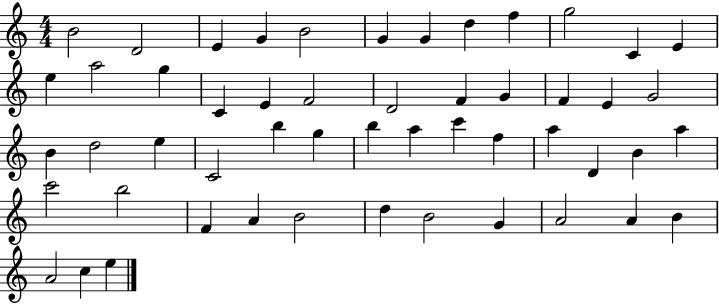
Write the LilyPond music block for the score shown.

{
  \clef treble
  \numericTimeSignature
  \time 4/4
  \key c \major
  b'2 d'2 | e'4 g'4 b'2 | g'4 g'4 d''4 f''4 | g''2 c'4 e'4 | \break e''4 a''2 g''4 | c'4 e'4 f'2 | d'2 f'4 g'4 | f'4 e'4 g'2 | \break b'4 d''2 e''4 | c'2 b''4 g''4 | b''4 a''4 c'''4 f''4 | a''4 d'4 b'4 a''4 | \break c'''2 b''2 | f'4 a'4 b'2 | d''4 b'2 g'4 | a'2 a'4 b'4 | \break a'2 c''4 e''4 | \bar "|."
}